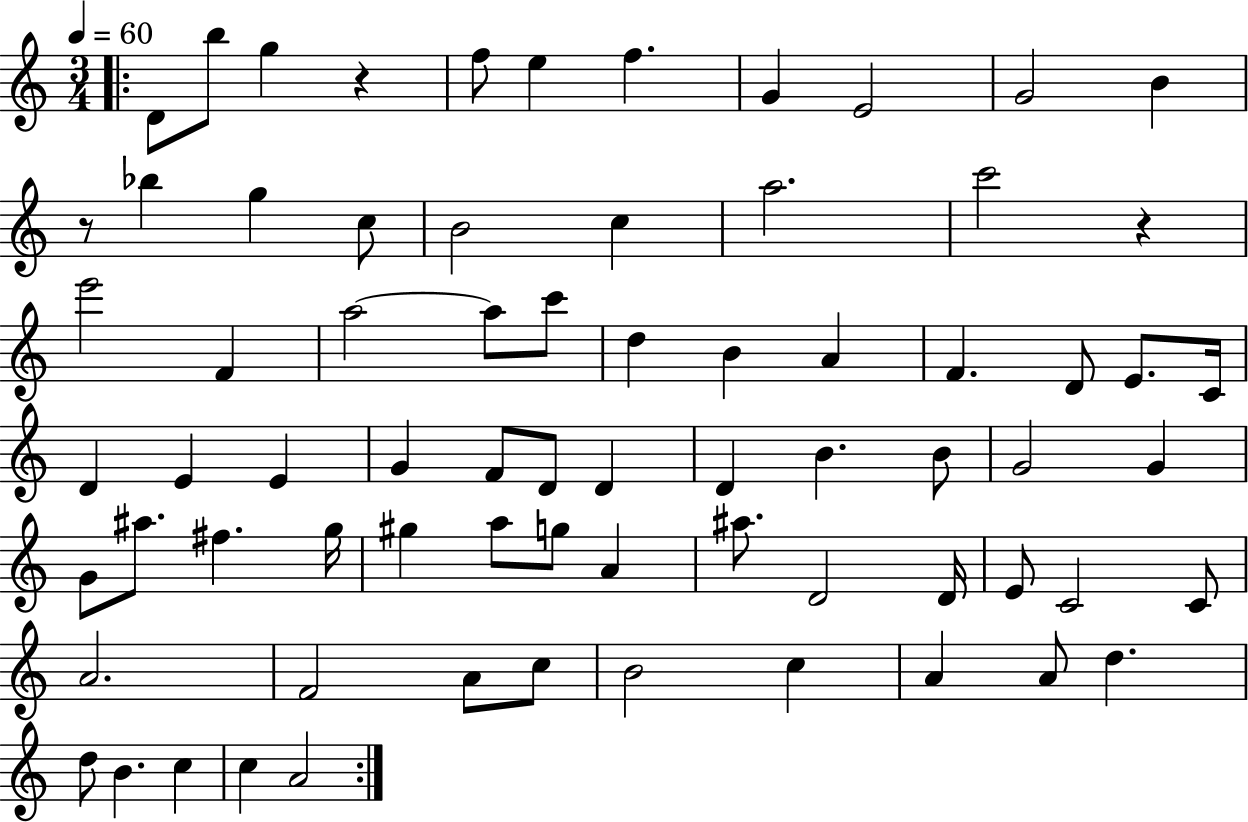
D4/e B5/e G5/q R/q F5/e E5/q F5/q. G4/q E4/h G4/h B4/q R/e Bb5/q G5/q C5/e B4/h C5/q A5/h. C6/h R/q E6/h F4/q A5/h A5/e C6/e D5/q B4/q A4/q F4/q. D4/e E4/e. C4/s D4/q E4/q E4/q G4/q F4/e D4/e D4/q D4/q B4/q. B4/e G4/h G4/q G4/e A#5/e. F#5/q. G5/s G#5/q A5/e G5/e A4/q A#5/e. D4/h D4/s E4/e C4/h C4/e A4/h. F4/h A4/e C5/e B4/h C5/q A4/q A4/e D5/q. D5/e B4/q. C5/q C5/q A4/h